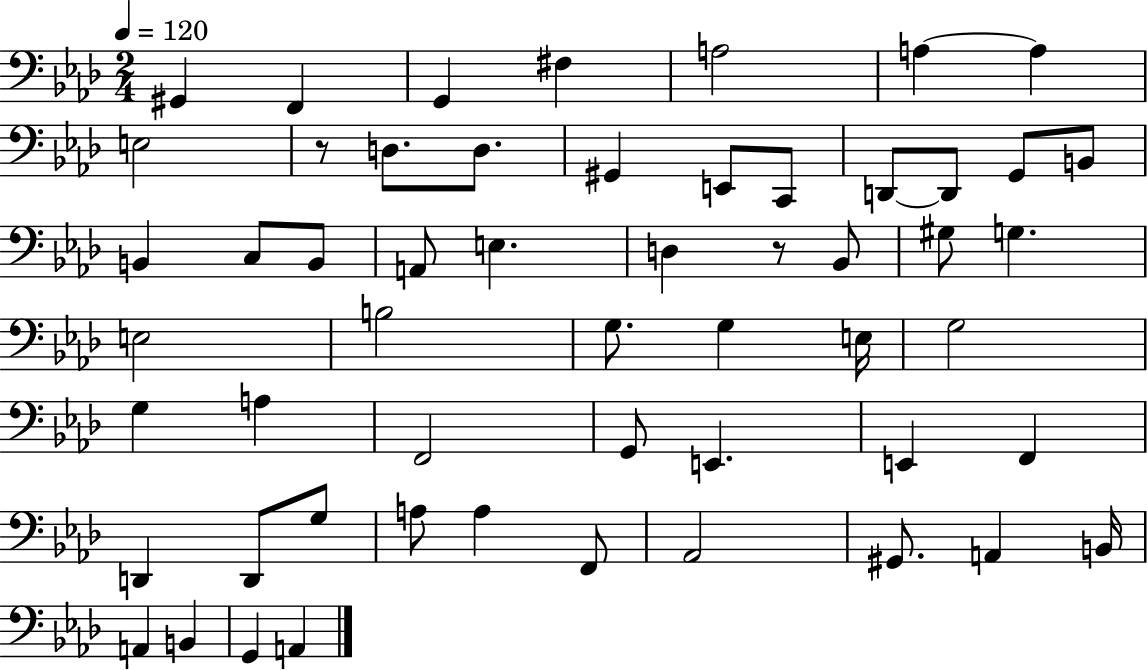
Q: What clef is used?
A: bass